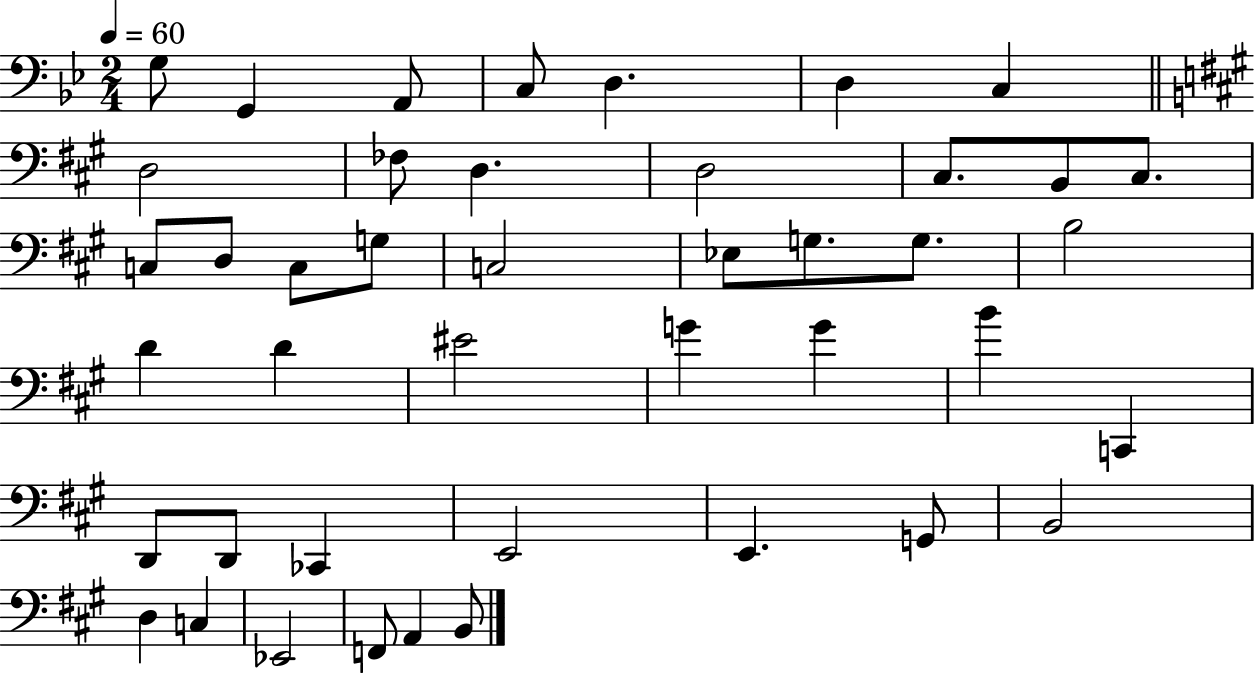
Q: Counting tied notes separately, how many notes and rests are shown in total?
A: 43